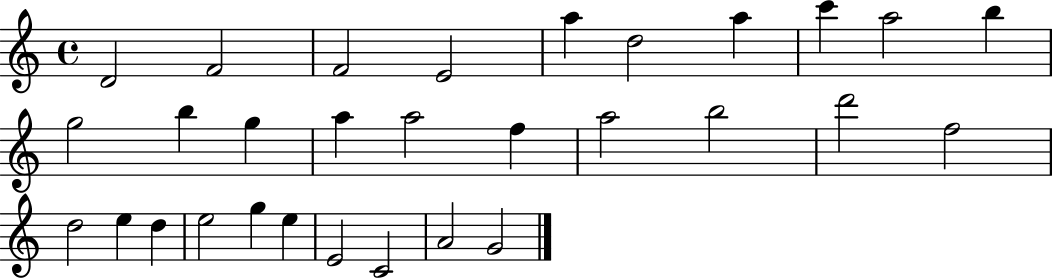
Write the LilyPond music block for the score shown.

{
  \clef treble
  \time 4/4
  \defaultTimeSignature
  \key c \major
  d'2 f'2 | f'2 e'2 | a''4 d''2 a''4 | c'''4 a''2 b''4 | \break g''2 b''4 g''4 | a''4 a''2 f''4 | a''2 b''2 | d'''2 f''2 | \break d''2 e''4 d''4 | e''2 g''4 e''4 | e'2 c'2 | a'2 g'2 | \break \bar "|."
}